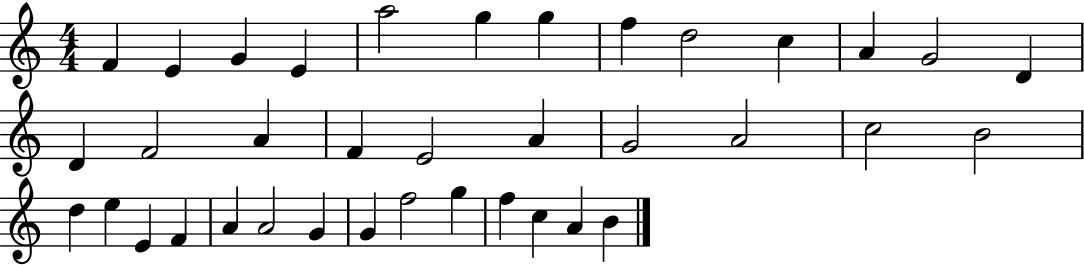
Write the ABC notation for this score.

X:1
T:
M:4/4
L:1/8
K:C
F2 E2 G2 E2 | a4 g2 g2 | f2 d4 c2 | A2 G4 D2 |
D2 F4 A2 | F2 E4 A2 | G4 A4 | c4 B4 |
d2 e2 E2 F2 | A2 A4 G2 | G2 f4 g2 | f2 c2 A2 B2 |]